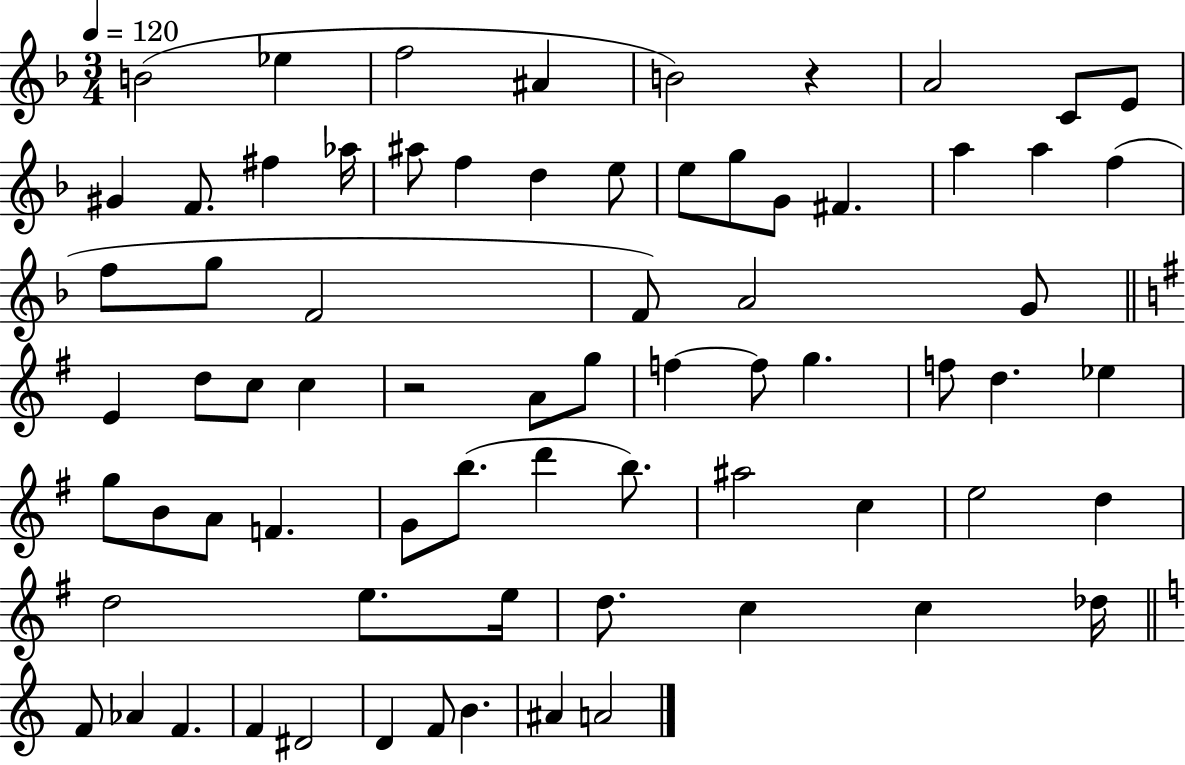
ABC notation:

X:1
T:
M:3/4
L:1/8
Q:1/4=120
K:F
(=B4 _e2 | f4 ^A2 | =B4) z2 | A4 C E |
^G2 F3/2 ^f2 _a/2 | ^a f2 d2 e | e g G ^F3 | a2 a2 (f2 |
f g F4 | F) A4 G ||
K:G
E2 d c c2 | z4 A g | =f2- =f g3 | =f d3 _e2 |
g B A =F3 | G (b3/2 d'2 b3/2) | ^a4 c2 | e4 d2 |
d4 e3/2 e/2 | d3/2 c2 c2 _d/2 ||
K:Am
F _A2 F3 | F2 ^D4 | D2 F B3 | ^A2 =A4 |]